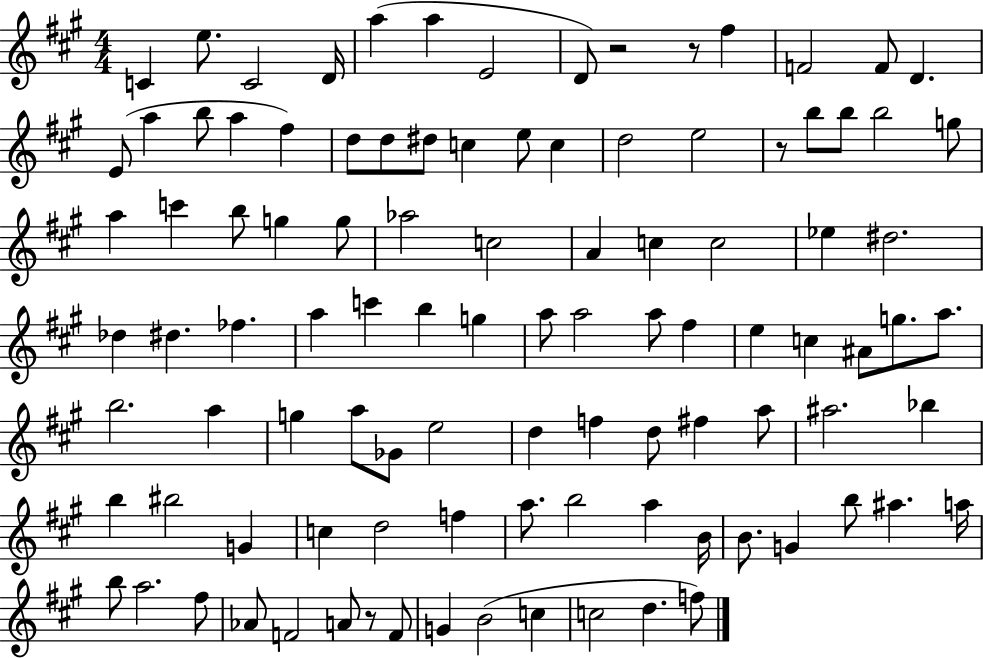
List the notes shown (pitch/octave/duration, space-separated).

C4/q E5/e. C4/h D4/s A5/q A5/q E4/h D4/e R/h R/e F#5/q F4/h F4/e D4/q. E4/e A5/q B5/e A5/q F#5/q D5/e D5/e D#5/e C5/q E5/e C5/q D5/h E5/h R/e B5/e B5/e B5/h G5/e A5/q C6/q B5/e G5/q G5/e Ab5/h C5/h A4/q C5/q C5/h Eb5/q D#5/h. Db5/q D#5/q. Fb5/q. A5/q C6/q B5/q G5/q A5/e A5/h A5/e F#5/q E5/q C5/q A#4/e G5/e. A5/e. B5/h. A5/q G5/q A5/e Gb4/e E5/h D5/q F5/q D5/e F#5/q A5/e A#5/h. Bb5/q B5/q B#5/h G4/q C5/q D5/h F5/q A5/e. B5/h A5/q B4/s B4/e. G4/q B5/e A#5/q. A5/s B5/e A5/h. F#5/e Ab4/e F4/h A4/e R/e F4/e G4/q B4/h C5/q C5/h D5/q. F5/e